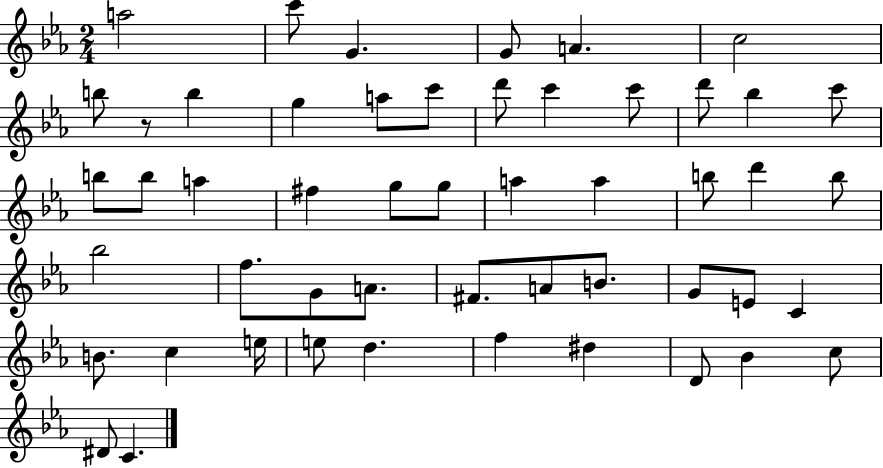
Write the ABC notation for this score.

X:1
T:
M:2/4
L:1/8
K:Eb
=a4 | c' G3 | G =A3 | c4 |
=b z =b2 | g2 =a c' | d' c'2 c' | d' b2 c' |
=b =b =a2 | ^f2 g g | =a2 =a2 | =b d'2 =b |
b4 | f3/2 G =A3/2 | ^F3/2 =A =B3/2 | G =E C2 |
=B3/2 c2 =e/2 | =e d3 | f2 ^d2 | D B2 c |
^D C3 |]